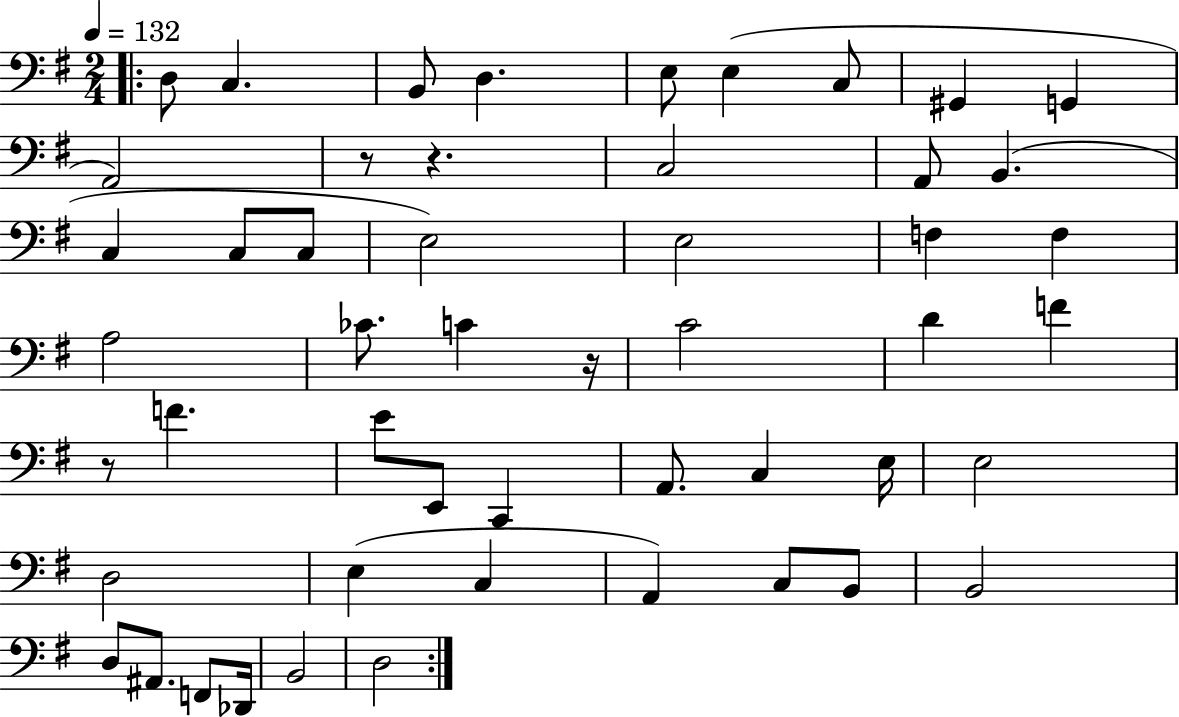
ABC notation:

X:1
T:
M:2/4
L:1/8
Q:1/4=132
K:G clef=bass
|: D, C,3 | B,, D,3 | E, (E,2 C, | ^G,,2 =G,,2 |
A,,4) | z z3 | C,4 | A,, (B,,3 |
C,2 C, C, | E,4) | E,4 | =F,2 =F,2 |
A,4 | _C3/2 =C2 z/2 | C4 | D2 =F2 |
z =F3 | E E,, C,,2 | A,,3/2 C,2 E,/2 | E,4 |
D,4 | (E,2 C,2 | A,,2) C, B,, | B,,4 |
D, ^A,,3/2 =F,, _D,,/2 | B,,4 | D,4 :|